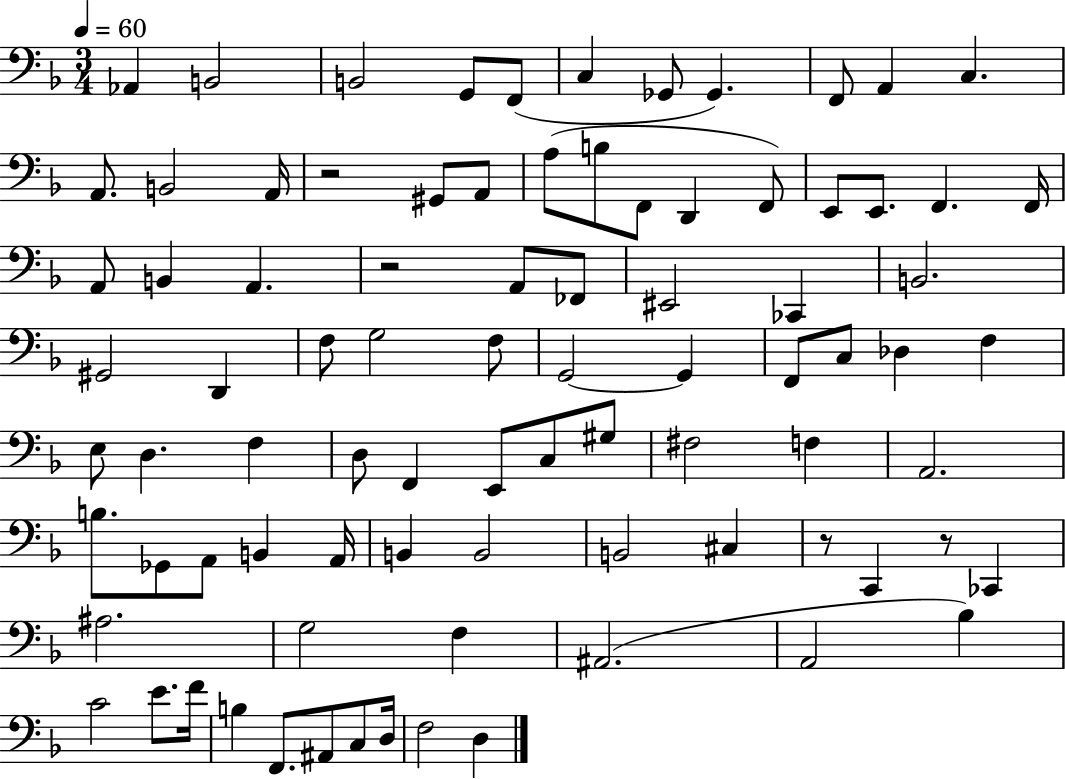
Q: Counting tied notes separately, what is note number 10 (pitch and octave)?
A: A2